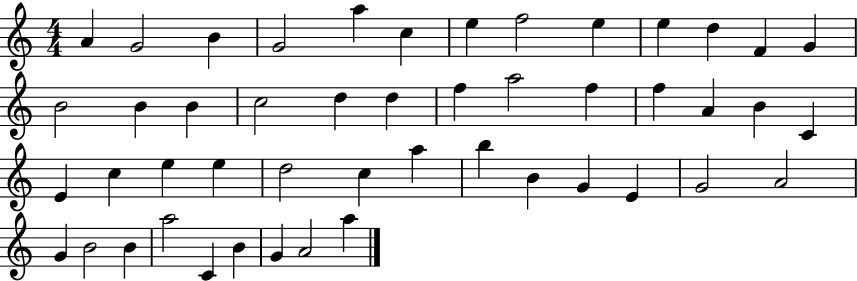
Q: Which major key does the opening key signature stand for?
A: C major